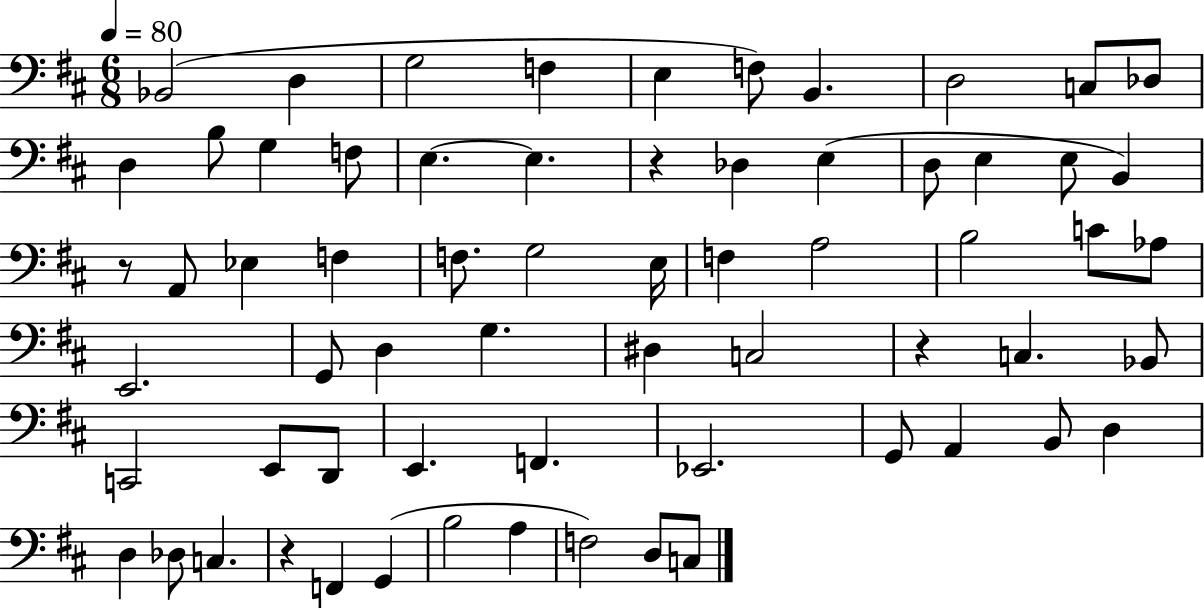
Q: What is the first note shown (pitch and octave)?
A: Bb2